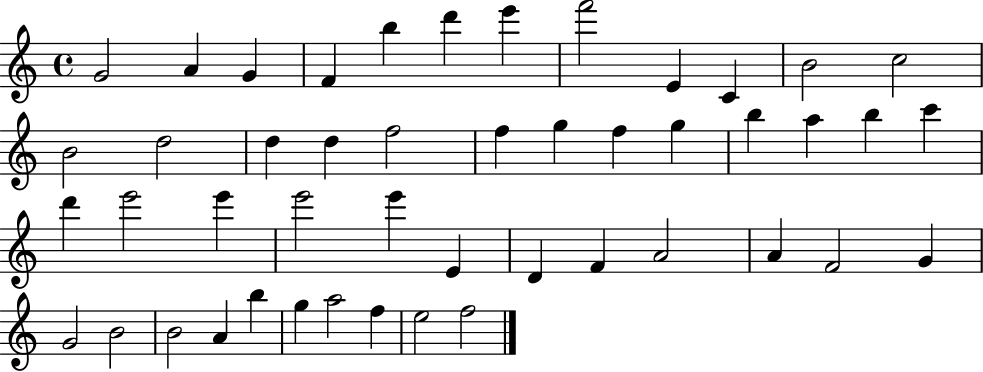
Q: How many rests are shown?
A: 0